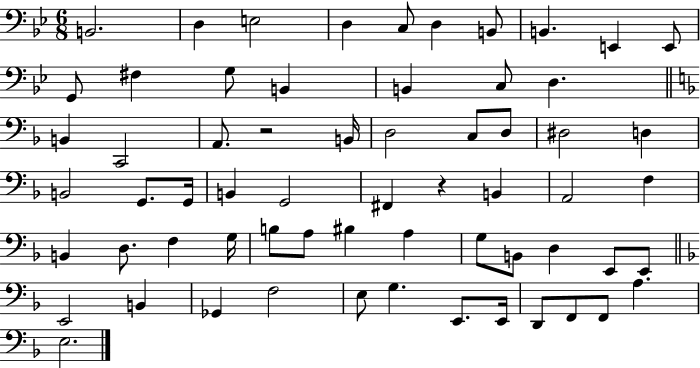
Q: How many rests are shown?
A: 2